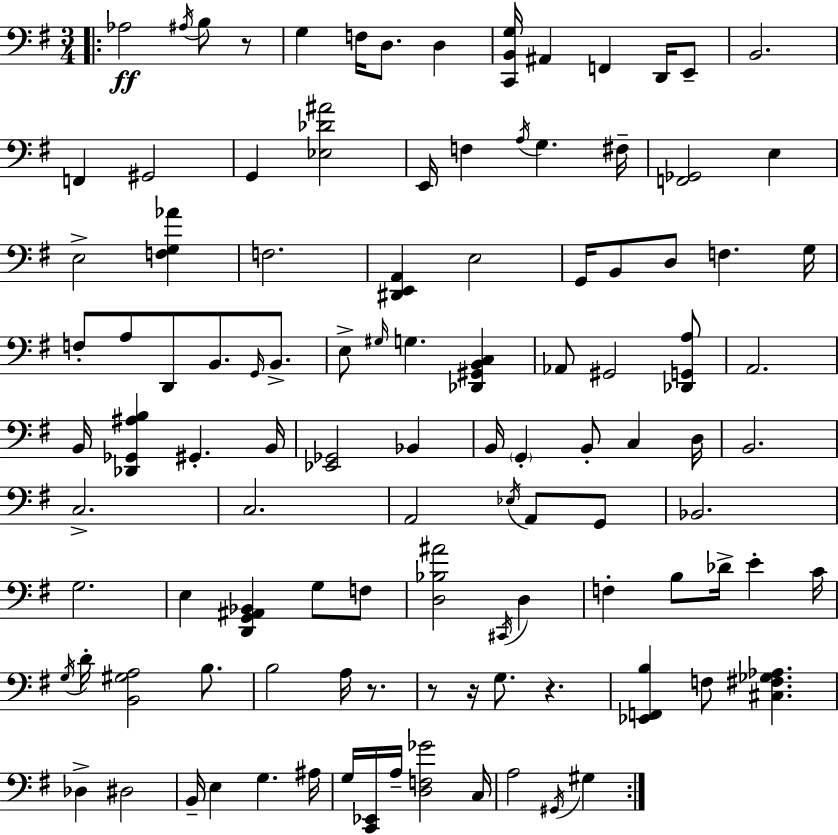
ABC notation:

X:1
T:
M:3/4
L:1/8
K:Em clef=bass
|: !ff!_A,4 {/^A,/2} B, z | G,2 =F,/2 D,3/2 D,2 | [C,,B,,G,]/2 ^A,,2 =F,,2 D,,/2 !tenuto!E,, | B,,6 |
=F,,2 ^G,,4 | G,,2 [_E,_D^A]4 | E,,/2 =F,2 {/A,/2} G,3 !tenuto!^F,/2 | [=F,,_G,,]4 E,2 |
!accent!E,4 [=F,G,_A]2 | =F,6 | [^D,,E,,A,,]2 E,4 | G,,/2 B,, D, =F,3 G,/2 |
.=F, A, D,, B,,3/2 {G,,/2} !accent!B,,3/2 | !accent!E, {^G,/2} =G,3 [_D,,^G,,B,,C,]2 | _A,, ^G,,4 [_D,,=G,,=A,] | A,,6 |
B,,/2 [_D,,_G,,^A,B,]2 .^G,,3 B,,/2 | [_E,,_G,,]4 _B,,2 | B,,/2 .G,,2 .B,, C,2 D,/2 | B,,6 |
!accent!C,6 | C,6 | A,,4 {/_E,/2} A,, G,, | _B,,6 |
G,6 | E,2 [D,,G,,^A,,_B,,]2 G, =F, | [D,_B,^A]4 {/^C,,/2} D,2 | .=F,2 B, !accent!_D/2 .E2 C/2 |
{/G,/2} .D/2 [B,,^G,A,]4 B,3/2 | B,4 A,/2 z3/2 | z z/2 G,3/2 z3 | [_E,,=F,,B,]2 =F, [^C,^F,_G,_A,]3 |
!accent!_D,2 ^D,4 | !tenuto!B,,/2 E,2 G,3 ^A,/2 | G,/2 [C,,_E,,]/2 !tenuto!A,/2 [D,=F,_G]4 C,/2 | A,4 {/^G,,/2} ^G,2 :|